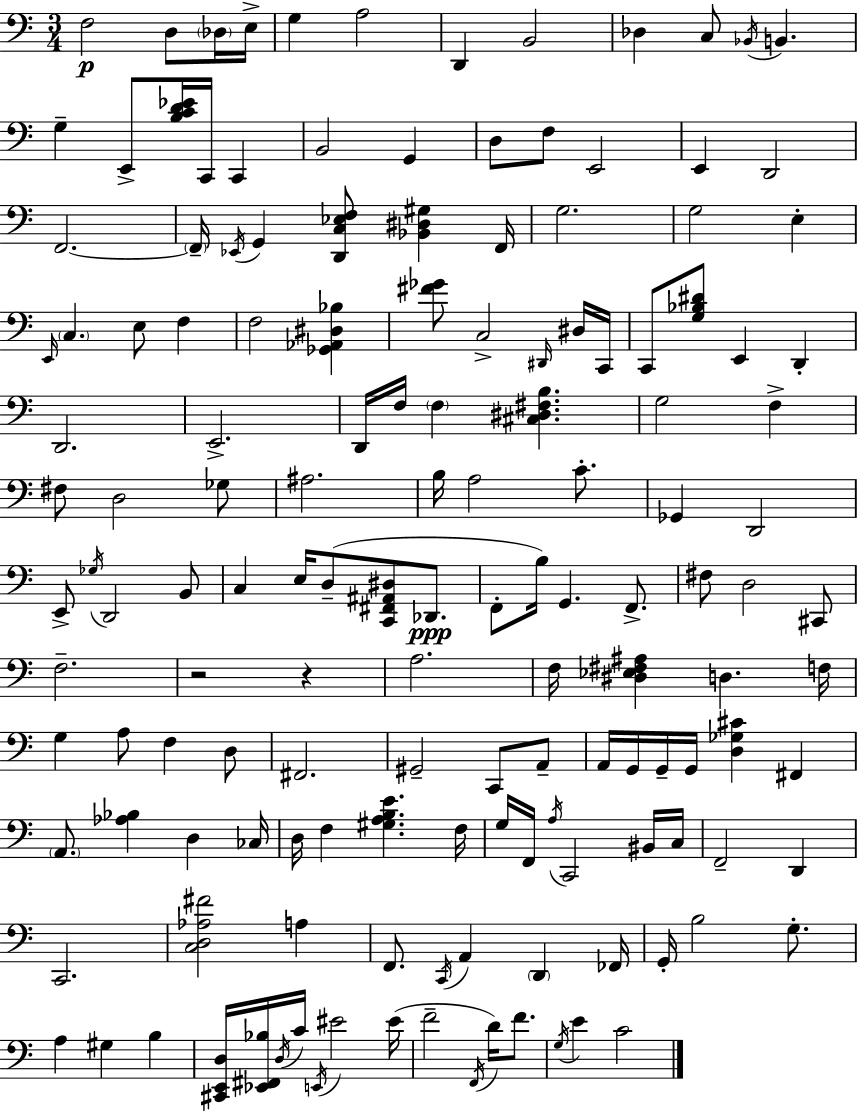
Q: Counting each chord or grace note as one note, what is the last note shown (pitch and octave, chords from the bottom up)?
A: C4